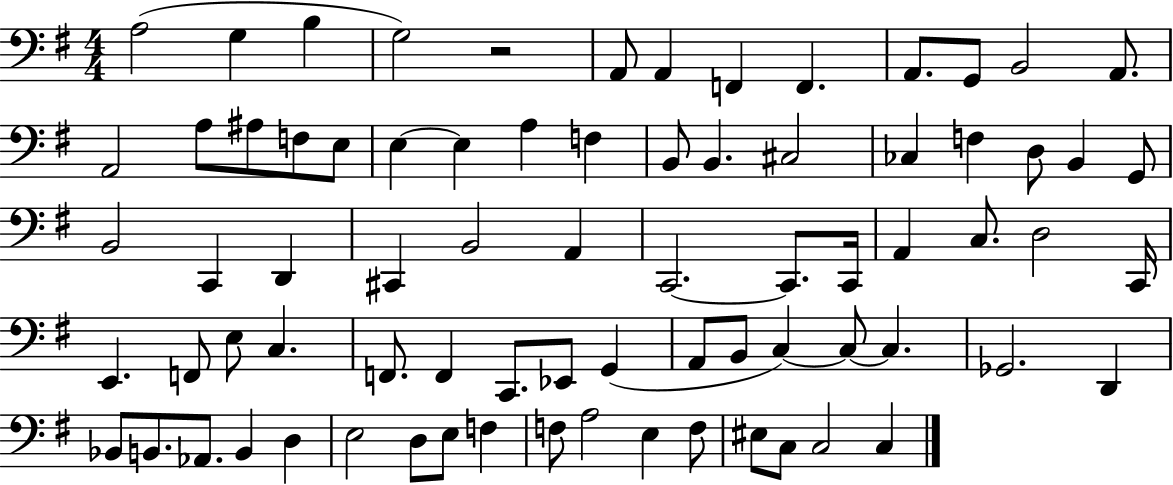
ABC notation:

X:1
T:
M:4/4
L:1/8
K:G clef=bass
(A,4 G,2 B,2 | G,4) z4 | A,, A,,2 =F,,2 =F,,3 | A,,3/2 G,, B,,4 A,,3/2 |
A,,4 A, ^A, =F, E, | E,2- E,2 A,2 =F,2 | B,, B,,3 ^C,4 | _C,2 =F,2 D, B,,2 G,, |
B,,4 C,,2 D,,2 | ^C,,2 B,,4 A,,2 | C,,6- C,,3/2 C,,/2 | A,,2 C,3/2 D,4 C,,/2 |
E,,3 =F,, E, C,3 | =F,,3/2 =F,,2 C,,3/2 _E,, (G,,2 | A,, B,, C,2-) C,- C,3 | _G,,6 D,,2 |
_B,, =B,,3/2 _A,,3/2 =B,,2 D,2 | E,4 D, E, =F,2 | =F, A,4 E,2 =F, | ^E, C, C,4 C,2 |]